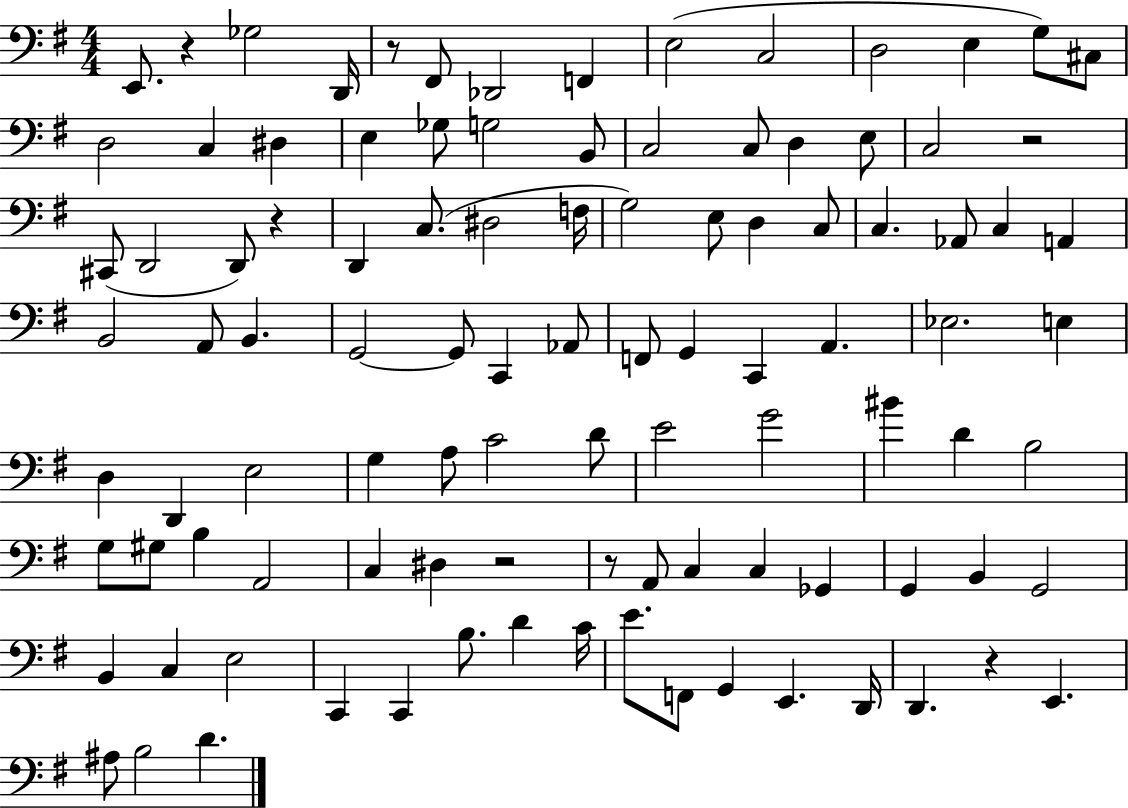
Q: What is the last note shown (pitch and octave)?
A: D4